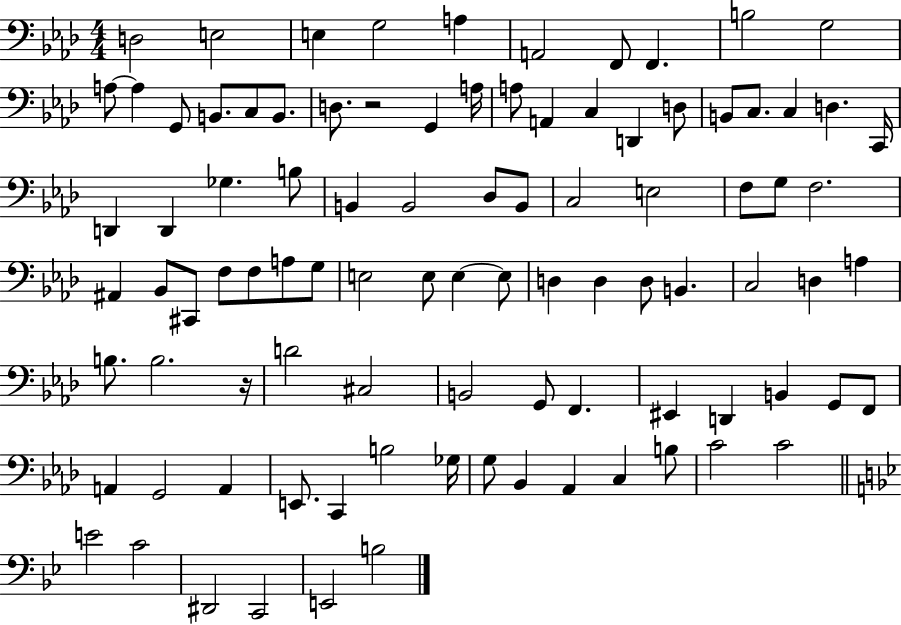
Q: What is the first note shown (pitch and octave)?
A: D3